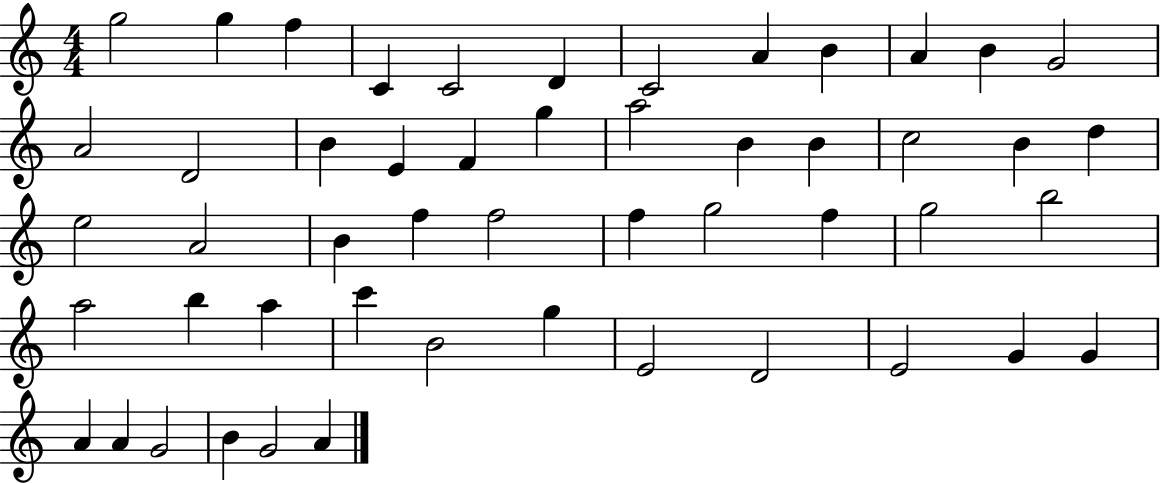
G5/h G5/q F5/q C4/q C4/h D4/q C4/h A4/q B4/q A4/q B4/q G4/h A4/h D4/h B4/q E4/q F4/q G5/q A5/h B4/q B4/q C5/h B4/q D5/q E5/h A4/h B4/q F5/q F5/h F5/q G5/h F5/q G5/h B5/h A5/h B5/q A5/q C6/q B4/h G5/q E4/h D4/h E4/h G4/q G4/q A4/q A4/q G4/h B4/q G4/h A4/q